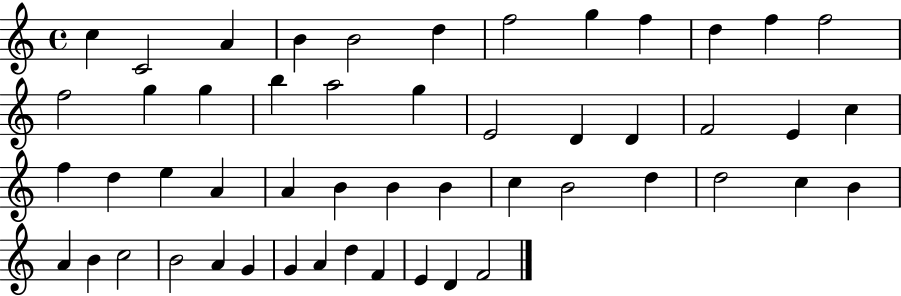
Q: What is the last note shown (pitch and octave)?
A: F4